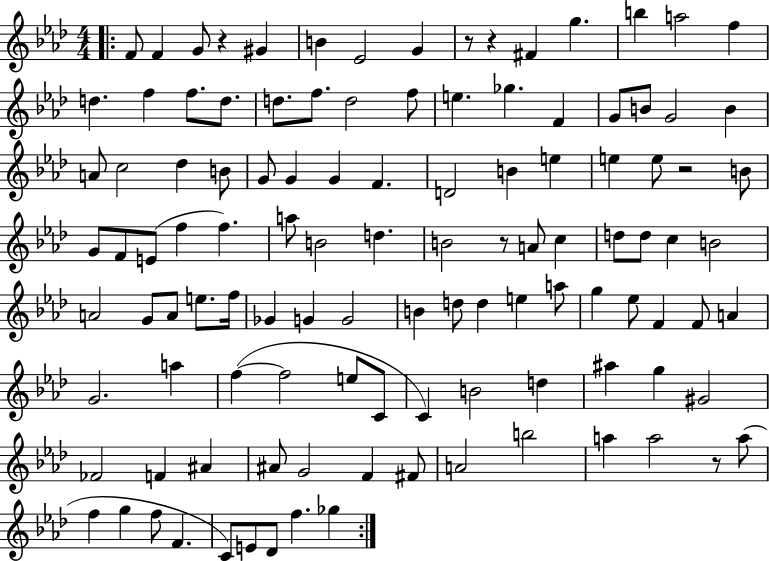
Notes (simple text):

F4/e F4/q G4/e R/q G#4/q B4/q Eb4/h G4/q R/e R/q F#4/q G5/q. B5/q A5/h F5/q D5/q. F5/q F5/e. D5/e. D5/e. F5/e. D5/h F5/e E5/q. Gb5/q. F4/q G4/e B4/e G4/h B4/q A4/e C5/h Db5/q B4/e G4/e G4/q G4/q F4/q. D4/h B4/q E5/q E5/q E5/e R/h B4/e G4/e F4/e E4/e F5/q F5/q. A5/e B4/h D5/q. B4/h R/e A4/e C5/q D5/e D5/e C5/q B4/h A4/h G4/e A4/e E5/e. F5/s Gb4/q G4/q G4/h B4/q D5/e D5/q E5/q A5/e G5/q Eb5/e F4/q F4/e A4/q G4/h. A5/q F5/q F5/h E5/e C4/e C4/q B4/h D5/q A#5/q G5/q G#4/h Fb4/h F4/q A#4/q A#4/e G4/h F4/q F#4/e A4/h B5/h A5/q A5/h R/e A5/e F5/q G5/q F5/e F4/q. C4/e E4/e Db4/e F5/q. Gb5/q